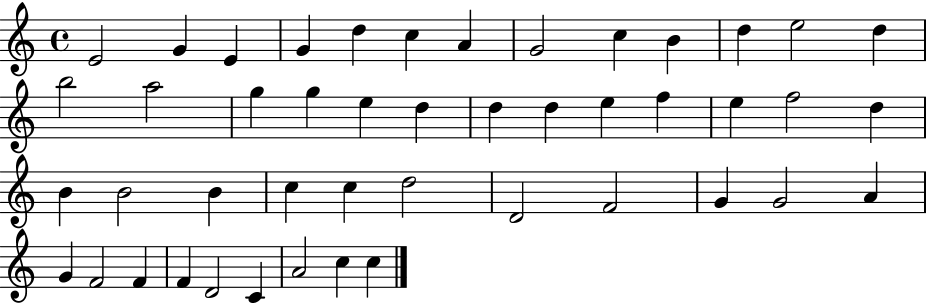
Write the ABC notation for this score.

X:1
T:
M:C
L:1/8
K:C
E4 G2 E2 | G2 d2 c2 A2 | G4 c2 B2 | d2 e4 d2 |
b4 a4 | g2 g2 e2 d2 | d2 d2 e2 f2 | e2 f4 d2 |
B2 B4 B2 | c2 c2 d4 | D4 F4 | G2 G4 A2 |
G2 F4 F2 | F2 D4 C2 | A4 c2 c2 |]